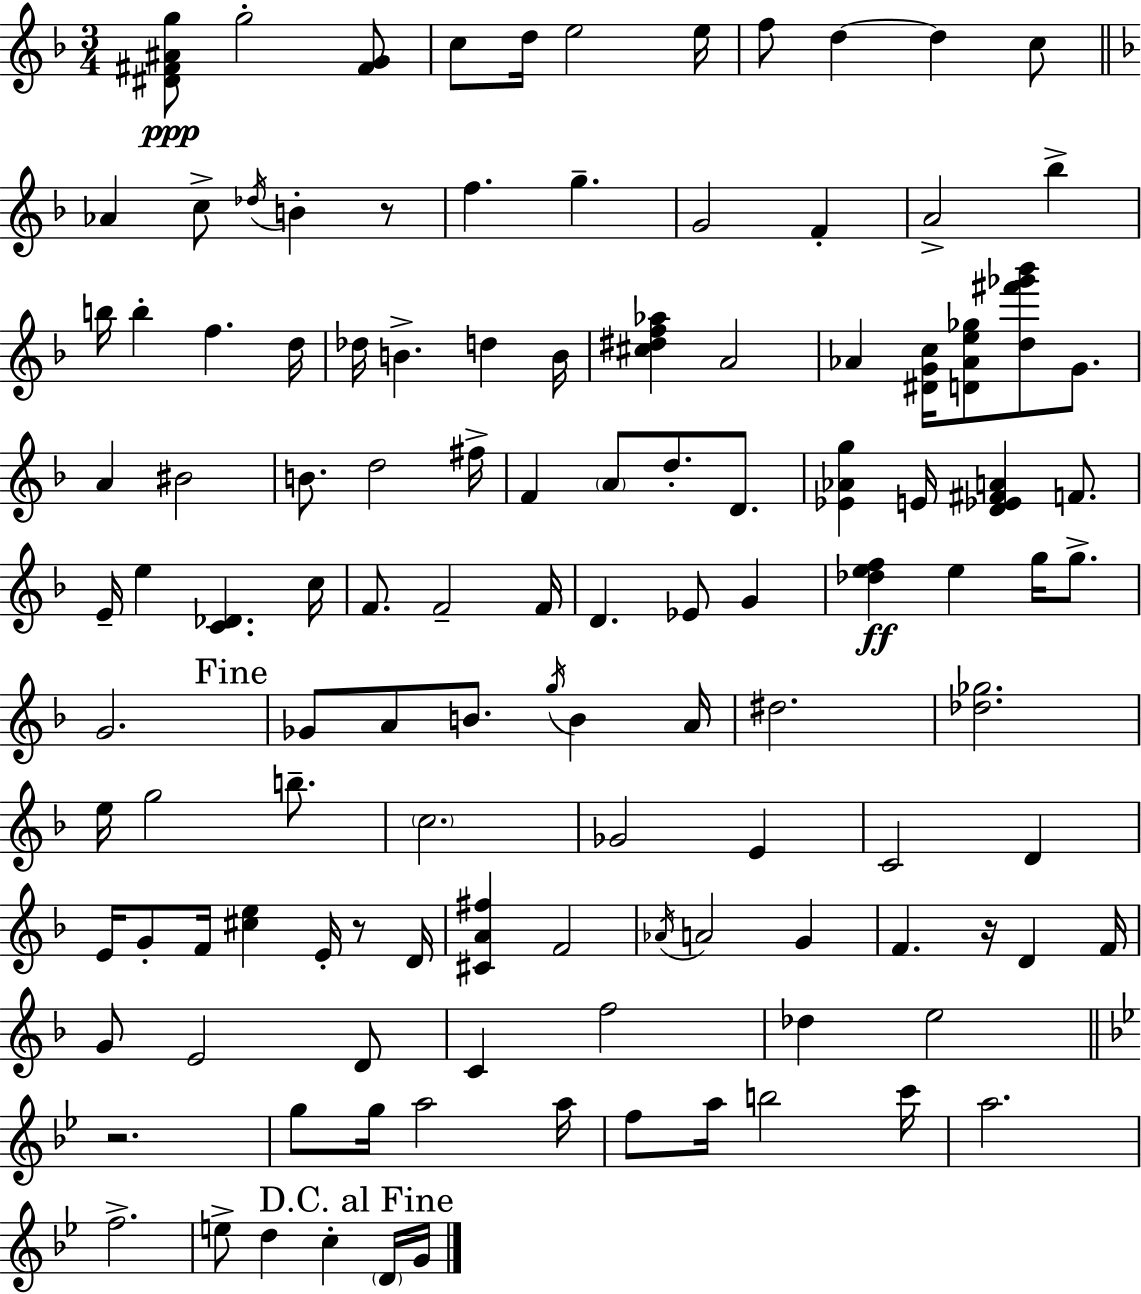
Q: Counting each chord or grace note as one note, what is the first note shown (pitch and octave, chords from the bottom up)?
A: [D#4,F#4,A#4,G5]